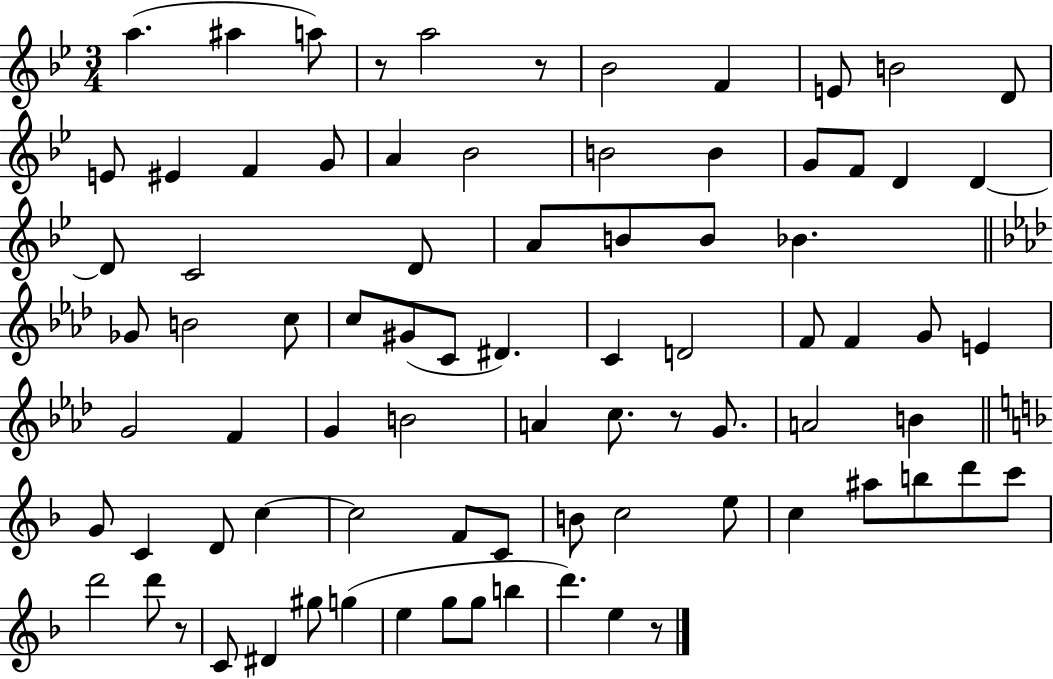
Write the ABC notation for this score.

X:1
T:
M:3/4
L:1/8
K:Bb
(a3 ^a2 =a) | z a4 z | B4 F2 | =E =B4 D |
=E ^E2 F2 G | A2 B4 | =B4 =B2 | G F D2 D2- |
D C4 D | A =B =B _B3 ||
K:Fm
_G =B4 c | c (^G C ^D3) | C2 =D4 | F F2 G =E2 |
G4 F2 | G2 =B4 | =A2 c3/2 z G3/2 | =A4 =B2 ||
K:Dm
G C2 D c2- | c4 F C | =B c4 e | c2 ^a =b d' c' |
d'4 d' z | C ^D2 ^g (=g2 | e2 g g =b2 | d'3) e2 z |]